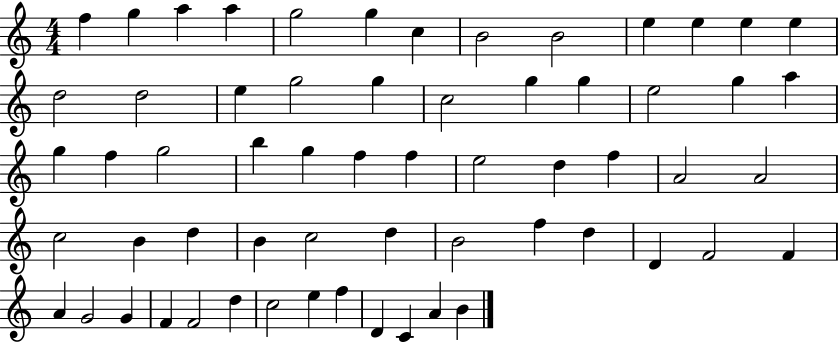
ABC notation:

X:1
T:
M:4/4
L:1/8
K:C
f2 g2 a2 a2 | g4 g2 c2 | B4 B4 | e2 e2 e2 e2 |
d4 d4 | e2 g4 g2 | c4 g2 g2 | e4 g2 a2 |
g2 f2 g4 | b2 g2 f2 f2 | e4 d2 f2 | A4 A4 |
c4 B2 d2 | B2 c4 d2 | B4 f2 d2 | D2 F4 F2 |
A2 G4 G2 | F2 F4 d2 | c4 e2 f2 | D2 C2 A2 B2 |]